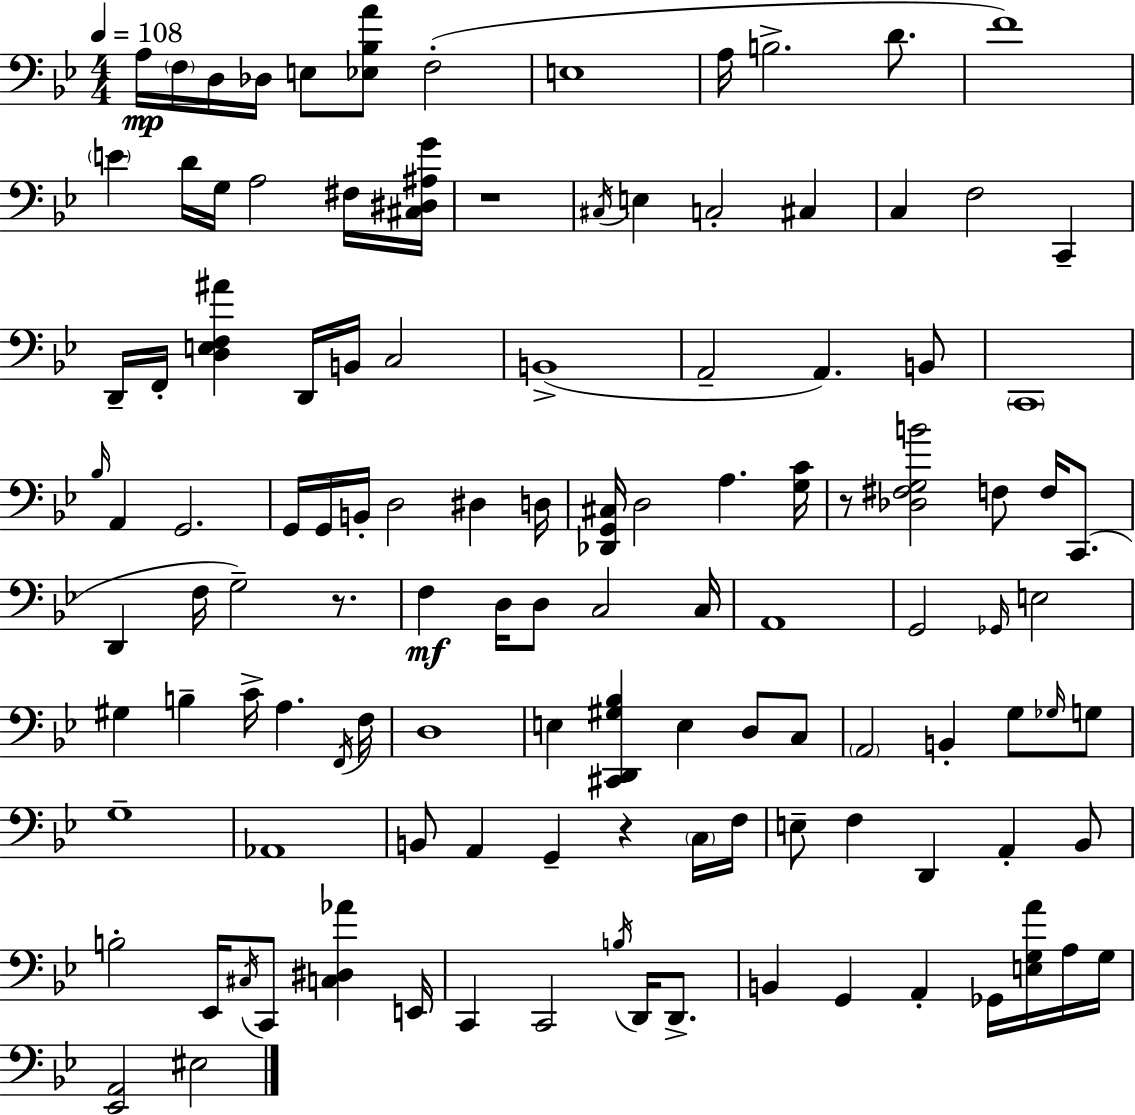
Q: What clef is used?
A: bass